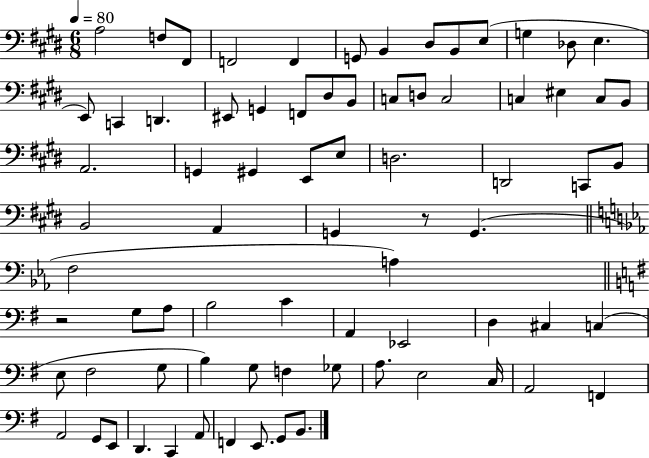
A3/h F3/e F#2/e F2/h F2/q G2/e B2/q D#3/e B2/e E3/e G3/q Db3/e E3/q. E2/e C2/q D2/q. E#2/e G2/q F2/e D#3/e B2/e C3/e D3/e C3/h C3/q E#3/q C3/e B2/e A2/h. G2/q G#2/q E2/e E3/e D3/h. D2/h C2/e B2/e B2/h A2/q G2/q R/e G2/q. F3/h A3/q R/h G3/e A3/e B3/h C4/q A2/q Eb2/h D3/q C#3/q C3/q E3/e F#3/h G3/e B3/q G3/e F3/q Gb3/e A3/e. E3/h C3/s A2/h F2/q A2/h G2/e E2/e D2/q. C2/q A2/e F2/q E2/e. G2/e B2/e.